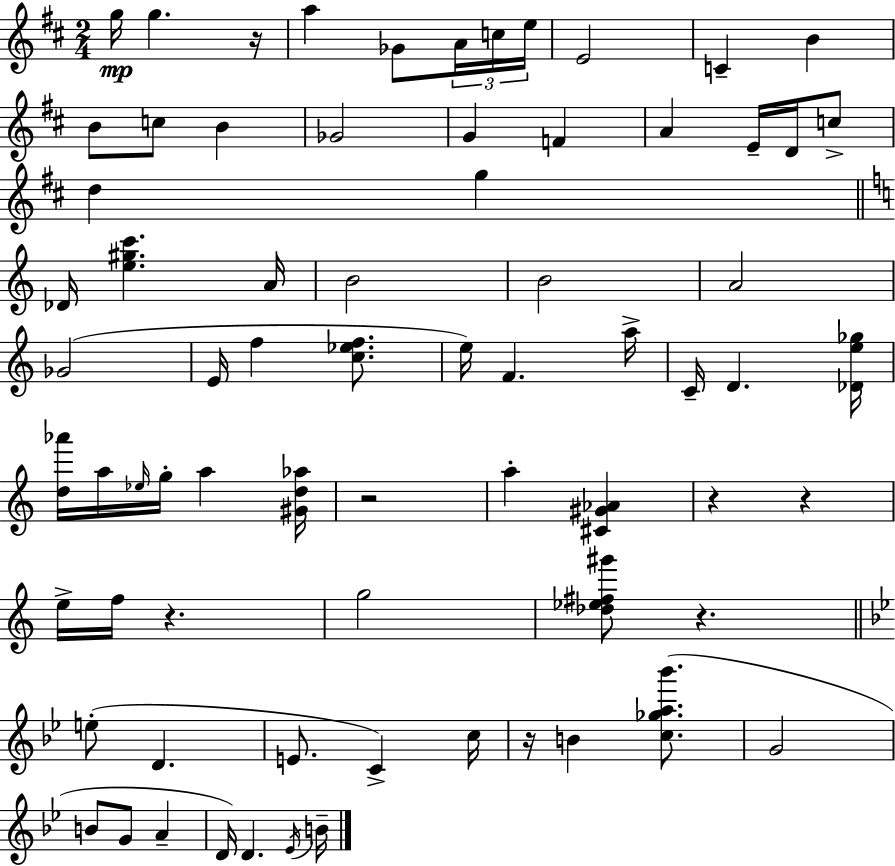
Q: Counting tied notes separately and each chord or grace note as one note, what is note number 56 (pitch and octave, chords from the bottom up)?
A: B4